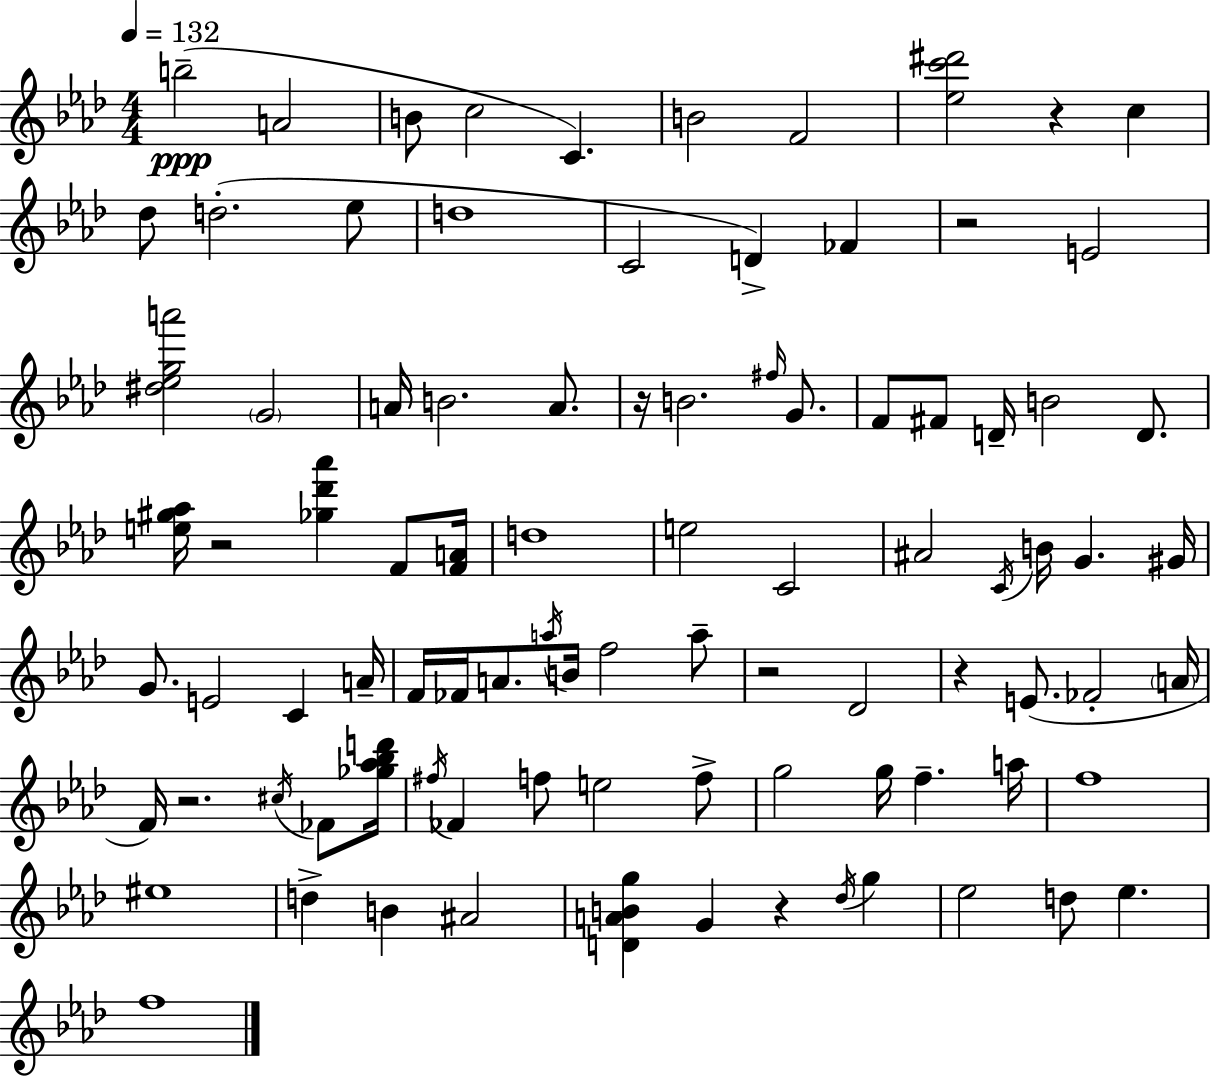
{
  \clef treble
  \numericTimeSignature
  \time 4/4
  \key f \minor
  \tempo 4 = 132
  b''2--(\ppp a'2 | b'8 c''2 c'4.) | b'2 f'2 | <ees'' c''' dis'''>2 r4 c''4 | \break des''8 d''2.-.( ees''8 | d''1 | c'2 d'4->) fes'4 | r2 e'2 | \break <dis'' ees'' g'' a'''>2 \parenthesize g'2 | a'16 b'2. a'8. | r16 b'2. \grace { fis''16 } g'8. | f'8 fis'8 d'16-- b'2 d'8. | \break <e'' gis'' aes''>16 r2 <ges'' des''' aes'''>4 f'8 <f' a'>16 | d''1 | e''2 c'2 | ais'2 \acciaccatura { c'16 } b'16 g'4. gis'16 | \break g'8. e'2 c'4 a'16-- | f'16 fes'16 a'8. \acciaccatura { a''16 } b'16 f''2 a''8-- | r2 des'2 | r4 e'8.( fes'2-. \parenthesize a'16 | \break f'16) r2. \acciaccatura { cis''16 } fes'8 <ges'' aes'' bes'' d'''>16 | \acciaccatura { fis''16 } fes'4 f''8 e''2 f''8-> | g''2 g''16 f''4.-- a''16 | f''1 | \break eis''1 | d''4-> b'4 ais'2 | <d' a' b' g''>4 g'4 r4 \acciaccatura { des''16 } g''4 | ees''2 d''8 ees''4. | \break f''1 | \bar "|."
}